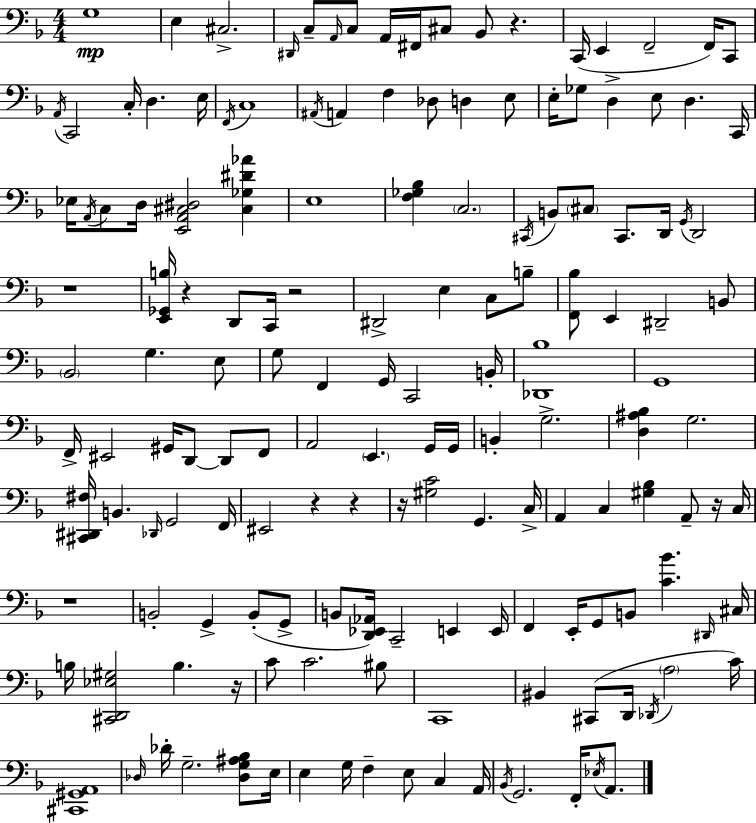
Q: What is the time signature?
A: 4/4